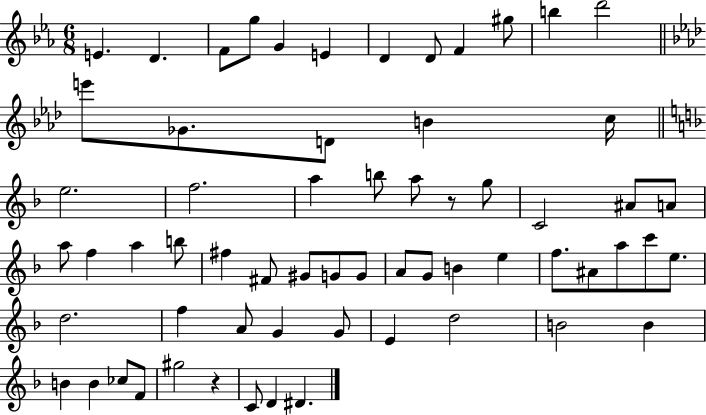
X:1
T:
M:6/8
L:1/8
K:Eb
=E3 D3 | F g G2 =E2 | D2 D F2 ^g | =b2 d'4 ||
K:Ab
=e' _G3/2 =D =B2 c/2 ||
K:F
e6 | f6 | a2 =b a z g | C4 ^A =A |
a f2 a2 =b | ^f2 ^F ^G =G =G | A G =B2 e2 | f3/2 ^A =a c' e3/2 |
d6 | f2 A G2 G | E2 d4 | =B4 =B2 |
=B2 =B2 _c F | ^g4 z2 | C D2 ^D3 |]